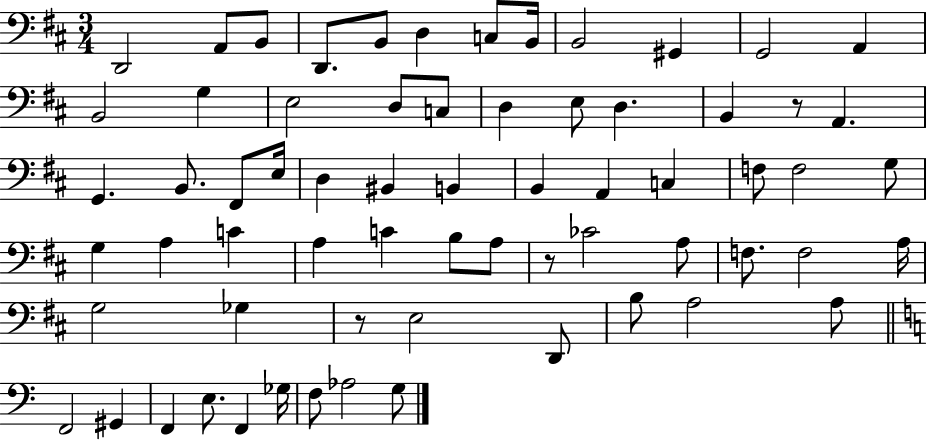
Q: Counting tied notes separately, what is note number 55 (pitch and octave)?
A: F2